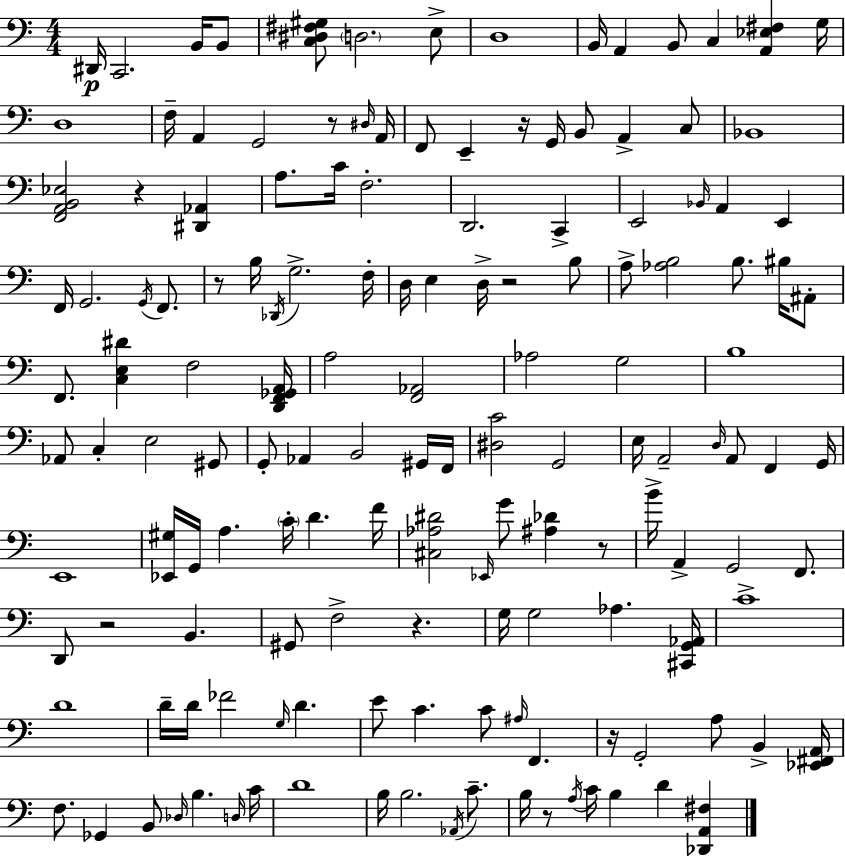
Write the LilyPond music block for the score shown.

{
  \clef bass
  \numericTimeSignature
  \time 4/4
  \key c \major
  dis,16\p c,2. b,16 b,8 | <c dis fis gis>8 \parenthesize d2. e8-> | d1 | b,16 a,4 b,8 c4 <a, ees fis>4 g16 | \break d1 | f16-- a,4 g,2 r8 \grace { dis16 } a,16 | f,8 e,4-- r16 g,16 b,8 a,4-> c8 | bes,1 | \break <f, a, b, ees>2 r4 <dis, aes,>4 | a8. c'16 f2.-. | d,2. c,4-> | e,2 \grace { bes,16 } a,4 e,4 | \break f,16 g,2. \acciaccatura { g,16 } f,8. | r8 b16 \acciaccatura { des,16 } g2.-> f16-. | d16 e4 d16-> r2 b8 | a8-> <aes b>2 b8. bis16 ais,8-. | \break f,8. <c e dis'>4 f2 <d, f, ges, a,>16 | a2 <f, aes,>2 | aes2 g2 | b1 | \break aes,8 c4-. e2 gis,8 | g,8-. aes,4 b,2 gis,16 f,16 | <dis c'>2 g,2 | e16 a,2-- \grace { d16 } a,8 f,4 g,16 | \break e,1 | <ees, gis>16 g,16 a4. \parenthesize c'16-. d'4. f'16 | <cis aes dis'>2 \grace { ees,16 } g'8 <ais des'>4 r8 | b'16-> a,4-> g,2 f,8. | \break d,8 r2 b,4. | gis,8 f2-> r4. | g16 g2 aes4. <cis, g, aes,>16 | c'1-> | \break d'1 | d'16-- d'16 fes'2 \grace { g16 } d'4. | e'8 c'4. c'8 \grace { ais16 } f,4. | r16 g,2-. a8 b,4-> <ees, fis, a,>16 | \break f8. ges,4 b,8 \grace { des16 } b4. \grace { d16 } c'16 | d'1 | b16 b2. \acciaccatura { aes,16 } c'8.-- | b16 r8 \acciaccatura { a16 } c'16 b4 d'4 <des, a, fis>4 | \break \bar "|."
}